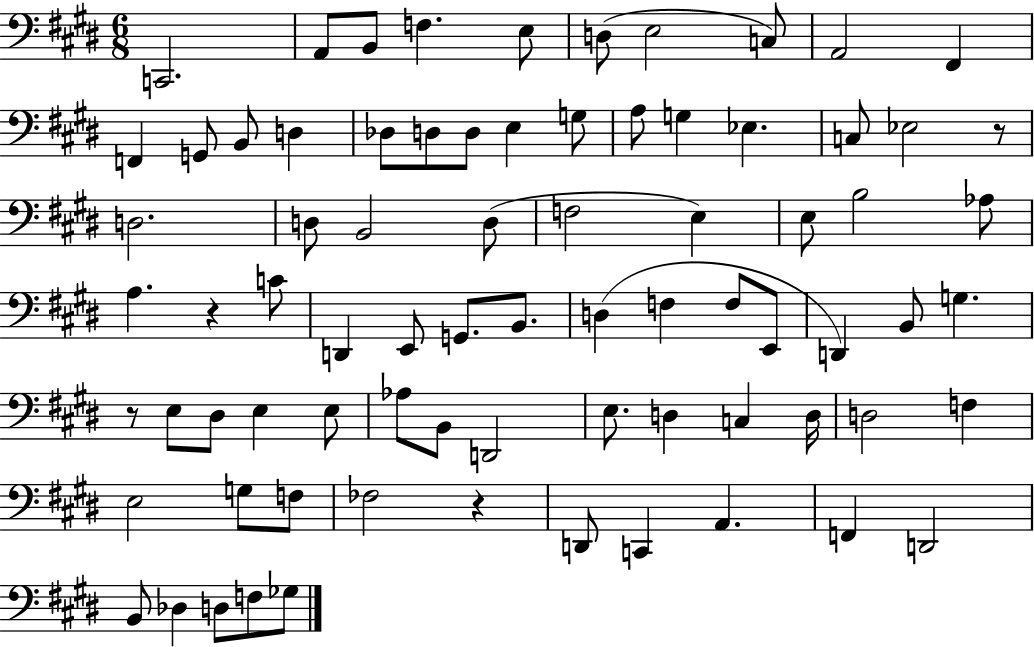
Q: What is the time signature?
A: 6/8